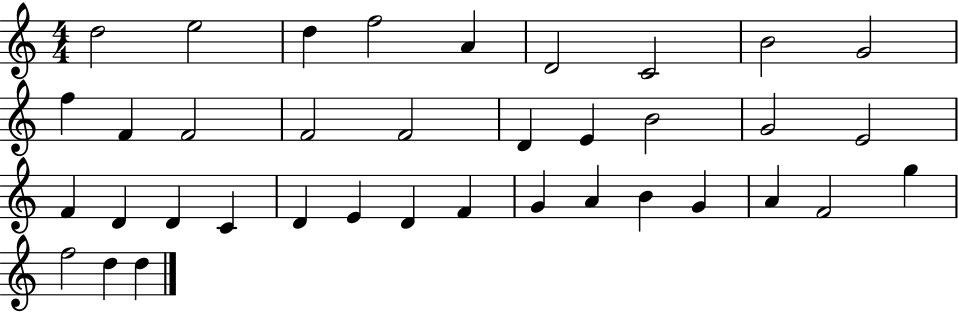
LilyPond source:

{
  \clef treble
  \numericTimeSignature
  \time 4/4
  \key c \major
  d''2 e''2 | d''4 f''2 a'4 | d'2 c'2 | b'2 g'2 | \break f''4 f'4 f'2 | f'2 f'2 | d'4 e'4 b'2 | g'2 e'2 | \break f'4 d'4 d'4 c'4 | d'4 e'4 d'4 f'4 | g'4 a'4 b'4 g'4 | a'4 f'2 g''4 | \break f''2 d''4 d''4 | \bar "|."
}